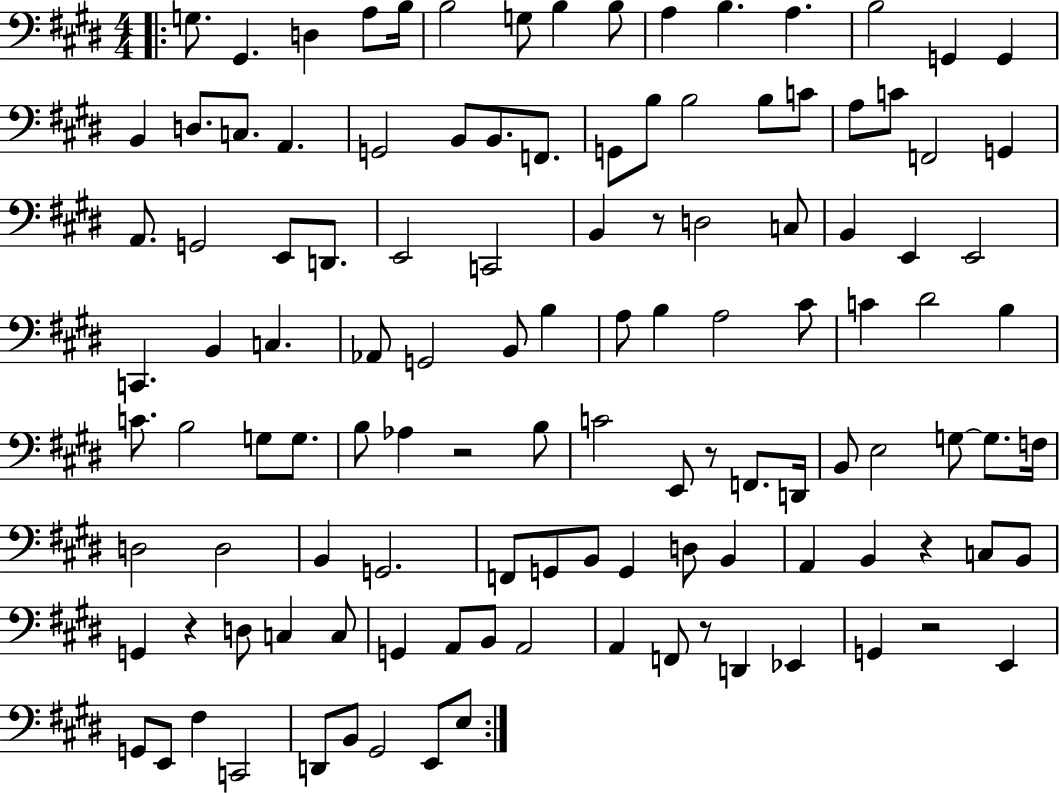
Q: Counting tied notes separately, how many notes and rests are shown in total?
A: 118